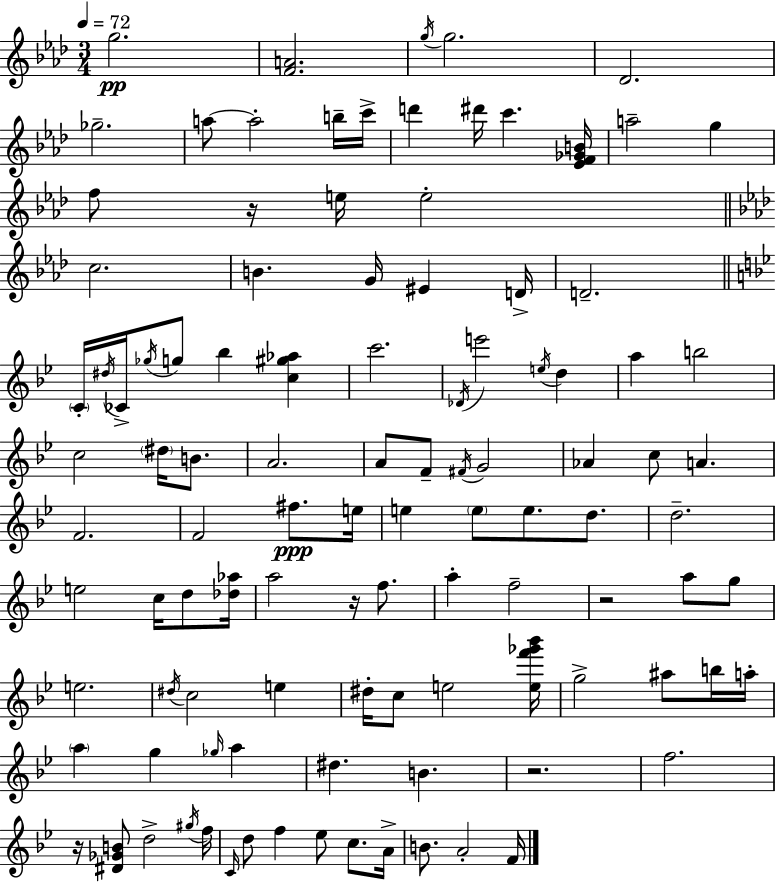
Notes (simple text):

G5/h. [F4,A4]/h. {G5/s} G5/h. Db4/h. Gb5/h. A5/e A5/h B5/s C6/s D6/q D#6/s C6/q. [Eb4,F4,Gb4,B4]/s A5/h G5/q F5/e R/s E5/s E5/h C5/h. B4/q. G4/s E#4/q D4/s D4/h. C4/s {D#5/s} Cb4/s {Gb5/s} G5/e Bb5/q [C5,G#5,Ab5]/q C6/h. {Db4/s} E6/h {E5/s} D5/q A5/q B5/h C5/h D#5/s B4/e. A4/h. A4/e F4/e {F#4/s} G4/h Ab4/q C5/e A4/q. F4/h. F4/h F#5/e. E5/s E5/q E5/e E5/e. D5/e. D5/h. E5/h C5/s D5/e [Db5,Ab5]/s A5/h R/s F5/e. A5/q F5/h R/h A5/e G5/e E5/h. {D#5/s} C5/h E5/q D#5/s C5/e E5/h [E5,F6,Gb6,Bb6]/s G5/h A#5/e B5/s A5/s A5/q G5/q {Gb5/s} A5/q D#5/q. B4/q. R/h. F5/h. R/s [D#4,Gb4,B4]/e D5/h {G#5/s} F5/s {C4/s} D5/e F5/q Eb5/e C5/e. A4/s B4/e. A4/h F4/s